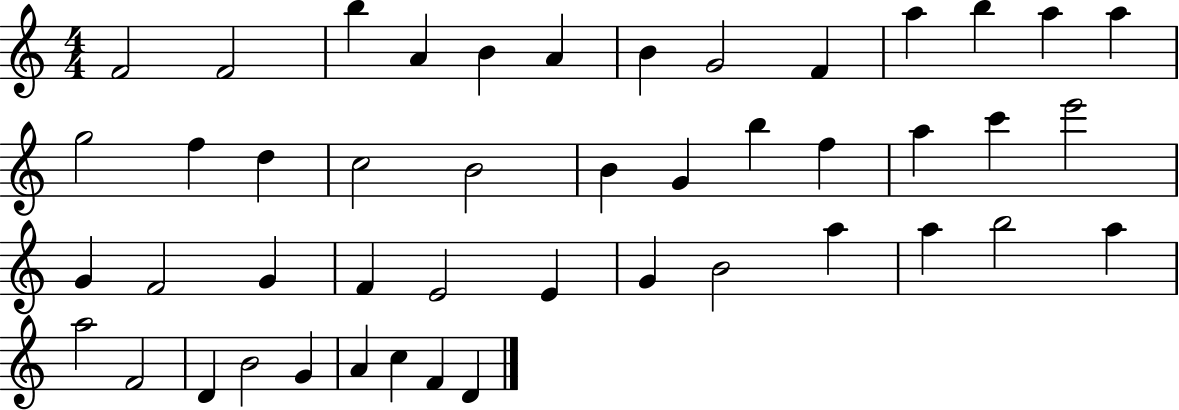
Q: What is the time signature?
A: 4/4